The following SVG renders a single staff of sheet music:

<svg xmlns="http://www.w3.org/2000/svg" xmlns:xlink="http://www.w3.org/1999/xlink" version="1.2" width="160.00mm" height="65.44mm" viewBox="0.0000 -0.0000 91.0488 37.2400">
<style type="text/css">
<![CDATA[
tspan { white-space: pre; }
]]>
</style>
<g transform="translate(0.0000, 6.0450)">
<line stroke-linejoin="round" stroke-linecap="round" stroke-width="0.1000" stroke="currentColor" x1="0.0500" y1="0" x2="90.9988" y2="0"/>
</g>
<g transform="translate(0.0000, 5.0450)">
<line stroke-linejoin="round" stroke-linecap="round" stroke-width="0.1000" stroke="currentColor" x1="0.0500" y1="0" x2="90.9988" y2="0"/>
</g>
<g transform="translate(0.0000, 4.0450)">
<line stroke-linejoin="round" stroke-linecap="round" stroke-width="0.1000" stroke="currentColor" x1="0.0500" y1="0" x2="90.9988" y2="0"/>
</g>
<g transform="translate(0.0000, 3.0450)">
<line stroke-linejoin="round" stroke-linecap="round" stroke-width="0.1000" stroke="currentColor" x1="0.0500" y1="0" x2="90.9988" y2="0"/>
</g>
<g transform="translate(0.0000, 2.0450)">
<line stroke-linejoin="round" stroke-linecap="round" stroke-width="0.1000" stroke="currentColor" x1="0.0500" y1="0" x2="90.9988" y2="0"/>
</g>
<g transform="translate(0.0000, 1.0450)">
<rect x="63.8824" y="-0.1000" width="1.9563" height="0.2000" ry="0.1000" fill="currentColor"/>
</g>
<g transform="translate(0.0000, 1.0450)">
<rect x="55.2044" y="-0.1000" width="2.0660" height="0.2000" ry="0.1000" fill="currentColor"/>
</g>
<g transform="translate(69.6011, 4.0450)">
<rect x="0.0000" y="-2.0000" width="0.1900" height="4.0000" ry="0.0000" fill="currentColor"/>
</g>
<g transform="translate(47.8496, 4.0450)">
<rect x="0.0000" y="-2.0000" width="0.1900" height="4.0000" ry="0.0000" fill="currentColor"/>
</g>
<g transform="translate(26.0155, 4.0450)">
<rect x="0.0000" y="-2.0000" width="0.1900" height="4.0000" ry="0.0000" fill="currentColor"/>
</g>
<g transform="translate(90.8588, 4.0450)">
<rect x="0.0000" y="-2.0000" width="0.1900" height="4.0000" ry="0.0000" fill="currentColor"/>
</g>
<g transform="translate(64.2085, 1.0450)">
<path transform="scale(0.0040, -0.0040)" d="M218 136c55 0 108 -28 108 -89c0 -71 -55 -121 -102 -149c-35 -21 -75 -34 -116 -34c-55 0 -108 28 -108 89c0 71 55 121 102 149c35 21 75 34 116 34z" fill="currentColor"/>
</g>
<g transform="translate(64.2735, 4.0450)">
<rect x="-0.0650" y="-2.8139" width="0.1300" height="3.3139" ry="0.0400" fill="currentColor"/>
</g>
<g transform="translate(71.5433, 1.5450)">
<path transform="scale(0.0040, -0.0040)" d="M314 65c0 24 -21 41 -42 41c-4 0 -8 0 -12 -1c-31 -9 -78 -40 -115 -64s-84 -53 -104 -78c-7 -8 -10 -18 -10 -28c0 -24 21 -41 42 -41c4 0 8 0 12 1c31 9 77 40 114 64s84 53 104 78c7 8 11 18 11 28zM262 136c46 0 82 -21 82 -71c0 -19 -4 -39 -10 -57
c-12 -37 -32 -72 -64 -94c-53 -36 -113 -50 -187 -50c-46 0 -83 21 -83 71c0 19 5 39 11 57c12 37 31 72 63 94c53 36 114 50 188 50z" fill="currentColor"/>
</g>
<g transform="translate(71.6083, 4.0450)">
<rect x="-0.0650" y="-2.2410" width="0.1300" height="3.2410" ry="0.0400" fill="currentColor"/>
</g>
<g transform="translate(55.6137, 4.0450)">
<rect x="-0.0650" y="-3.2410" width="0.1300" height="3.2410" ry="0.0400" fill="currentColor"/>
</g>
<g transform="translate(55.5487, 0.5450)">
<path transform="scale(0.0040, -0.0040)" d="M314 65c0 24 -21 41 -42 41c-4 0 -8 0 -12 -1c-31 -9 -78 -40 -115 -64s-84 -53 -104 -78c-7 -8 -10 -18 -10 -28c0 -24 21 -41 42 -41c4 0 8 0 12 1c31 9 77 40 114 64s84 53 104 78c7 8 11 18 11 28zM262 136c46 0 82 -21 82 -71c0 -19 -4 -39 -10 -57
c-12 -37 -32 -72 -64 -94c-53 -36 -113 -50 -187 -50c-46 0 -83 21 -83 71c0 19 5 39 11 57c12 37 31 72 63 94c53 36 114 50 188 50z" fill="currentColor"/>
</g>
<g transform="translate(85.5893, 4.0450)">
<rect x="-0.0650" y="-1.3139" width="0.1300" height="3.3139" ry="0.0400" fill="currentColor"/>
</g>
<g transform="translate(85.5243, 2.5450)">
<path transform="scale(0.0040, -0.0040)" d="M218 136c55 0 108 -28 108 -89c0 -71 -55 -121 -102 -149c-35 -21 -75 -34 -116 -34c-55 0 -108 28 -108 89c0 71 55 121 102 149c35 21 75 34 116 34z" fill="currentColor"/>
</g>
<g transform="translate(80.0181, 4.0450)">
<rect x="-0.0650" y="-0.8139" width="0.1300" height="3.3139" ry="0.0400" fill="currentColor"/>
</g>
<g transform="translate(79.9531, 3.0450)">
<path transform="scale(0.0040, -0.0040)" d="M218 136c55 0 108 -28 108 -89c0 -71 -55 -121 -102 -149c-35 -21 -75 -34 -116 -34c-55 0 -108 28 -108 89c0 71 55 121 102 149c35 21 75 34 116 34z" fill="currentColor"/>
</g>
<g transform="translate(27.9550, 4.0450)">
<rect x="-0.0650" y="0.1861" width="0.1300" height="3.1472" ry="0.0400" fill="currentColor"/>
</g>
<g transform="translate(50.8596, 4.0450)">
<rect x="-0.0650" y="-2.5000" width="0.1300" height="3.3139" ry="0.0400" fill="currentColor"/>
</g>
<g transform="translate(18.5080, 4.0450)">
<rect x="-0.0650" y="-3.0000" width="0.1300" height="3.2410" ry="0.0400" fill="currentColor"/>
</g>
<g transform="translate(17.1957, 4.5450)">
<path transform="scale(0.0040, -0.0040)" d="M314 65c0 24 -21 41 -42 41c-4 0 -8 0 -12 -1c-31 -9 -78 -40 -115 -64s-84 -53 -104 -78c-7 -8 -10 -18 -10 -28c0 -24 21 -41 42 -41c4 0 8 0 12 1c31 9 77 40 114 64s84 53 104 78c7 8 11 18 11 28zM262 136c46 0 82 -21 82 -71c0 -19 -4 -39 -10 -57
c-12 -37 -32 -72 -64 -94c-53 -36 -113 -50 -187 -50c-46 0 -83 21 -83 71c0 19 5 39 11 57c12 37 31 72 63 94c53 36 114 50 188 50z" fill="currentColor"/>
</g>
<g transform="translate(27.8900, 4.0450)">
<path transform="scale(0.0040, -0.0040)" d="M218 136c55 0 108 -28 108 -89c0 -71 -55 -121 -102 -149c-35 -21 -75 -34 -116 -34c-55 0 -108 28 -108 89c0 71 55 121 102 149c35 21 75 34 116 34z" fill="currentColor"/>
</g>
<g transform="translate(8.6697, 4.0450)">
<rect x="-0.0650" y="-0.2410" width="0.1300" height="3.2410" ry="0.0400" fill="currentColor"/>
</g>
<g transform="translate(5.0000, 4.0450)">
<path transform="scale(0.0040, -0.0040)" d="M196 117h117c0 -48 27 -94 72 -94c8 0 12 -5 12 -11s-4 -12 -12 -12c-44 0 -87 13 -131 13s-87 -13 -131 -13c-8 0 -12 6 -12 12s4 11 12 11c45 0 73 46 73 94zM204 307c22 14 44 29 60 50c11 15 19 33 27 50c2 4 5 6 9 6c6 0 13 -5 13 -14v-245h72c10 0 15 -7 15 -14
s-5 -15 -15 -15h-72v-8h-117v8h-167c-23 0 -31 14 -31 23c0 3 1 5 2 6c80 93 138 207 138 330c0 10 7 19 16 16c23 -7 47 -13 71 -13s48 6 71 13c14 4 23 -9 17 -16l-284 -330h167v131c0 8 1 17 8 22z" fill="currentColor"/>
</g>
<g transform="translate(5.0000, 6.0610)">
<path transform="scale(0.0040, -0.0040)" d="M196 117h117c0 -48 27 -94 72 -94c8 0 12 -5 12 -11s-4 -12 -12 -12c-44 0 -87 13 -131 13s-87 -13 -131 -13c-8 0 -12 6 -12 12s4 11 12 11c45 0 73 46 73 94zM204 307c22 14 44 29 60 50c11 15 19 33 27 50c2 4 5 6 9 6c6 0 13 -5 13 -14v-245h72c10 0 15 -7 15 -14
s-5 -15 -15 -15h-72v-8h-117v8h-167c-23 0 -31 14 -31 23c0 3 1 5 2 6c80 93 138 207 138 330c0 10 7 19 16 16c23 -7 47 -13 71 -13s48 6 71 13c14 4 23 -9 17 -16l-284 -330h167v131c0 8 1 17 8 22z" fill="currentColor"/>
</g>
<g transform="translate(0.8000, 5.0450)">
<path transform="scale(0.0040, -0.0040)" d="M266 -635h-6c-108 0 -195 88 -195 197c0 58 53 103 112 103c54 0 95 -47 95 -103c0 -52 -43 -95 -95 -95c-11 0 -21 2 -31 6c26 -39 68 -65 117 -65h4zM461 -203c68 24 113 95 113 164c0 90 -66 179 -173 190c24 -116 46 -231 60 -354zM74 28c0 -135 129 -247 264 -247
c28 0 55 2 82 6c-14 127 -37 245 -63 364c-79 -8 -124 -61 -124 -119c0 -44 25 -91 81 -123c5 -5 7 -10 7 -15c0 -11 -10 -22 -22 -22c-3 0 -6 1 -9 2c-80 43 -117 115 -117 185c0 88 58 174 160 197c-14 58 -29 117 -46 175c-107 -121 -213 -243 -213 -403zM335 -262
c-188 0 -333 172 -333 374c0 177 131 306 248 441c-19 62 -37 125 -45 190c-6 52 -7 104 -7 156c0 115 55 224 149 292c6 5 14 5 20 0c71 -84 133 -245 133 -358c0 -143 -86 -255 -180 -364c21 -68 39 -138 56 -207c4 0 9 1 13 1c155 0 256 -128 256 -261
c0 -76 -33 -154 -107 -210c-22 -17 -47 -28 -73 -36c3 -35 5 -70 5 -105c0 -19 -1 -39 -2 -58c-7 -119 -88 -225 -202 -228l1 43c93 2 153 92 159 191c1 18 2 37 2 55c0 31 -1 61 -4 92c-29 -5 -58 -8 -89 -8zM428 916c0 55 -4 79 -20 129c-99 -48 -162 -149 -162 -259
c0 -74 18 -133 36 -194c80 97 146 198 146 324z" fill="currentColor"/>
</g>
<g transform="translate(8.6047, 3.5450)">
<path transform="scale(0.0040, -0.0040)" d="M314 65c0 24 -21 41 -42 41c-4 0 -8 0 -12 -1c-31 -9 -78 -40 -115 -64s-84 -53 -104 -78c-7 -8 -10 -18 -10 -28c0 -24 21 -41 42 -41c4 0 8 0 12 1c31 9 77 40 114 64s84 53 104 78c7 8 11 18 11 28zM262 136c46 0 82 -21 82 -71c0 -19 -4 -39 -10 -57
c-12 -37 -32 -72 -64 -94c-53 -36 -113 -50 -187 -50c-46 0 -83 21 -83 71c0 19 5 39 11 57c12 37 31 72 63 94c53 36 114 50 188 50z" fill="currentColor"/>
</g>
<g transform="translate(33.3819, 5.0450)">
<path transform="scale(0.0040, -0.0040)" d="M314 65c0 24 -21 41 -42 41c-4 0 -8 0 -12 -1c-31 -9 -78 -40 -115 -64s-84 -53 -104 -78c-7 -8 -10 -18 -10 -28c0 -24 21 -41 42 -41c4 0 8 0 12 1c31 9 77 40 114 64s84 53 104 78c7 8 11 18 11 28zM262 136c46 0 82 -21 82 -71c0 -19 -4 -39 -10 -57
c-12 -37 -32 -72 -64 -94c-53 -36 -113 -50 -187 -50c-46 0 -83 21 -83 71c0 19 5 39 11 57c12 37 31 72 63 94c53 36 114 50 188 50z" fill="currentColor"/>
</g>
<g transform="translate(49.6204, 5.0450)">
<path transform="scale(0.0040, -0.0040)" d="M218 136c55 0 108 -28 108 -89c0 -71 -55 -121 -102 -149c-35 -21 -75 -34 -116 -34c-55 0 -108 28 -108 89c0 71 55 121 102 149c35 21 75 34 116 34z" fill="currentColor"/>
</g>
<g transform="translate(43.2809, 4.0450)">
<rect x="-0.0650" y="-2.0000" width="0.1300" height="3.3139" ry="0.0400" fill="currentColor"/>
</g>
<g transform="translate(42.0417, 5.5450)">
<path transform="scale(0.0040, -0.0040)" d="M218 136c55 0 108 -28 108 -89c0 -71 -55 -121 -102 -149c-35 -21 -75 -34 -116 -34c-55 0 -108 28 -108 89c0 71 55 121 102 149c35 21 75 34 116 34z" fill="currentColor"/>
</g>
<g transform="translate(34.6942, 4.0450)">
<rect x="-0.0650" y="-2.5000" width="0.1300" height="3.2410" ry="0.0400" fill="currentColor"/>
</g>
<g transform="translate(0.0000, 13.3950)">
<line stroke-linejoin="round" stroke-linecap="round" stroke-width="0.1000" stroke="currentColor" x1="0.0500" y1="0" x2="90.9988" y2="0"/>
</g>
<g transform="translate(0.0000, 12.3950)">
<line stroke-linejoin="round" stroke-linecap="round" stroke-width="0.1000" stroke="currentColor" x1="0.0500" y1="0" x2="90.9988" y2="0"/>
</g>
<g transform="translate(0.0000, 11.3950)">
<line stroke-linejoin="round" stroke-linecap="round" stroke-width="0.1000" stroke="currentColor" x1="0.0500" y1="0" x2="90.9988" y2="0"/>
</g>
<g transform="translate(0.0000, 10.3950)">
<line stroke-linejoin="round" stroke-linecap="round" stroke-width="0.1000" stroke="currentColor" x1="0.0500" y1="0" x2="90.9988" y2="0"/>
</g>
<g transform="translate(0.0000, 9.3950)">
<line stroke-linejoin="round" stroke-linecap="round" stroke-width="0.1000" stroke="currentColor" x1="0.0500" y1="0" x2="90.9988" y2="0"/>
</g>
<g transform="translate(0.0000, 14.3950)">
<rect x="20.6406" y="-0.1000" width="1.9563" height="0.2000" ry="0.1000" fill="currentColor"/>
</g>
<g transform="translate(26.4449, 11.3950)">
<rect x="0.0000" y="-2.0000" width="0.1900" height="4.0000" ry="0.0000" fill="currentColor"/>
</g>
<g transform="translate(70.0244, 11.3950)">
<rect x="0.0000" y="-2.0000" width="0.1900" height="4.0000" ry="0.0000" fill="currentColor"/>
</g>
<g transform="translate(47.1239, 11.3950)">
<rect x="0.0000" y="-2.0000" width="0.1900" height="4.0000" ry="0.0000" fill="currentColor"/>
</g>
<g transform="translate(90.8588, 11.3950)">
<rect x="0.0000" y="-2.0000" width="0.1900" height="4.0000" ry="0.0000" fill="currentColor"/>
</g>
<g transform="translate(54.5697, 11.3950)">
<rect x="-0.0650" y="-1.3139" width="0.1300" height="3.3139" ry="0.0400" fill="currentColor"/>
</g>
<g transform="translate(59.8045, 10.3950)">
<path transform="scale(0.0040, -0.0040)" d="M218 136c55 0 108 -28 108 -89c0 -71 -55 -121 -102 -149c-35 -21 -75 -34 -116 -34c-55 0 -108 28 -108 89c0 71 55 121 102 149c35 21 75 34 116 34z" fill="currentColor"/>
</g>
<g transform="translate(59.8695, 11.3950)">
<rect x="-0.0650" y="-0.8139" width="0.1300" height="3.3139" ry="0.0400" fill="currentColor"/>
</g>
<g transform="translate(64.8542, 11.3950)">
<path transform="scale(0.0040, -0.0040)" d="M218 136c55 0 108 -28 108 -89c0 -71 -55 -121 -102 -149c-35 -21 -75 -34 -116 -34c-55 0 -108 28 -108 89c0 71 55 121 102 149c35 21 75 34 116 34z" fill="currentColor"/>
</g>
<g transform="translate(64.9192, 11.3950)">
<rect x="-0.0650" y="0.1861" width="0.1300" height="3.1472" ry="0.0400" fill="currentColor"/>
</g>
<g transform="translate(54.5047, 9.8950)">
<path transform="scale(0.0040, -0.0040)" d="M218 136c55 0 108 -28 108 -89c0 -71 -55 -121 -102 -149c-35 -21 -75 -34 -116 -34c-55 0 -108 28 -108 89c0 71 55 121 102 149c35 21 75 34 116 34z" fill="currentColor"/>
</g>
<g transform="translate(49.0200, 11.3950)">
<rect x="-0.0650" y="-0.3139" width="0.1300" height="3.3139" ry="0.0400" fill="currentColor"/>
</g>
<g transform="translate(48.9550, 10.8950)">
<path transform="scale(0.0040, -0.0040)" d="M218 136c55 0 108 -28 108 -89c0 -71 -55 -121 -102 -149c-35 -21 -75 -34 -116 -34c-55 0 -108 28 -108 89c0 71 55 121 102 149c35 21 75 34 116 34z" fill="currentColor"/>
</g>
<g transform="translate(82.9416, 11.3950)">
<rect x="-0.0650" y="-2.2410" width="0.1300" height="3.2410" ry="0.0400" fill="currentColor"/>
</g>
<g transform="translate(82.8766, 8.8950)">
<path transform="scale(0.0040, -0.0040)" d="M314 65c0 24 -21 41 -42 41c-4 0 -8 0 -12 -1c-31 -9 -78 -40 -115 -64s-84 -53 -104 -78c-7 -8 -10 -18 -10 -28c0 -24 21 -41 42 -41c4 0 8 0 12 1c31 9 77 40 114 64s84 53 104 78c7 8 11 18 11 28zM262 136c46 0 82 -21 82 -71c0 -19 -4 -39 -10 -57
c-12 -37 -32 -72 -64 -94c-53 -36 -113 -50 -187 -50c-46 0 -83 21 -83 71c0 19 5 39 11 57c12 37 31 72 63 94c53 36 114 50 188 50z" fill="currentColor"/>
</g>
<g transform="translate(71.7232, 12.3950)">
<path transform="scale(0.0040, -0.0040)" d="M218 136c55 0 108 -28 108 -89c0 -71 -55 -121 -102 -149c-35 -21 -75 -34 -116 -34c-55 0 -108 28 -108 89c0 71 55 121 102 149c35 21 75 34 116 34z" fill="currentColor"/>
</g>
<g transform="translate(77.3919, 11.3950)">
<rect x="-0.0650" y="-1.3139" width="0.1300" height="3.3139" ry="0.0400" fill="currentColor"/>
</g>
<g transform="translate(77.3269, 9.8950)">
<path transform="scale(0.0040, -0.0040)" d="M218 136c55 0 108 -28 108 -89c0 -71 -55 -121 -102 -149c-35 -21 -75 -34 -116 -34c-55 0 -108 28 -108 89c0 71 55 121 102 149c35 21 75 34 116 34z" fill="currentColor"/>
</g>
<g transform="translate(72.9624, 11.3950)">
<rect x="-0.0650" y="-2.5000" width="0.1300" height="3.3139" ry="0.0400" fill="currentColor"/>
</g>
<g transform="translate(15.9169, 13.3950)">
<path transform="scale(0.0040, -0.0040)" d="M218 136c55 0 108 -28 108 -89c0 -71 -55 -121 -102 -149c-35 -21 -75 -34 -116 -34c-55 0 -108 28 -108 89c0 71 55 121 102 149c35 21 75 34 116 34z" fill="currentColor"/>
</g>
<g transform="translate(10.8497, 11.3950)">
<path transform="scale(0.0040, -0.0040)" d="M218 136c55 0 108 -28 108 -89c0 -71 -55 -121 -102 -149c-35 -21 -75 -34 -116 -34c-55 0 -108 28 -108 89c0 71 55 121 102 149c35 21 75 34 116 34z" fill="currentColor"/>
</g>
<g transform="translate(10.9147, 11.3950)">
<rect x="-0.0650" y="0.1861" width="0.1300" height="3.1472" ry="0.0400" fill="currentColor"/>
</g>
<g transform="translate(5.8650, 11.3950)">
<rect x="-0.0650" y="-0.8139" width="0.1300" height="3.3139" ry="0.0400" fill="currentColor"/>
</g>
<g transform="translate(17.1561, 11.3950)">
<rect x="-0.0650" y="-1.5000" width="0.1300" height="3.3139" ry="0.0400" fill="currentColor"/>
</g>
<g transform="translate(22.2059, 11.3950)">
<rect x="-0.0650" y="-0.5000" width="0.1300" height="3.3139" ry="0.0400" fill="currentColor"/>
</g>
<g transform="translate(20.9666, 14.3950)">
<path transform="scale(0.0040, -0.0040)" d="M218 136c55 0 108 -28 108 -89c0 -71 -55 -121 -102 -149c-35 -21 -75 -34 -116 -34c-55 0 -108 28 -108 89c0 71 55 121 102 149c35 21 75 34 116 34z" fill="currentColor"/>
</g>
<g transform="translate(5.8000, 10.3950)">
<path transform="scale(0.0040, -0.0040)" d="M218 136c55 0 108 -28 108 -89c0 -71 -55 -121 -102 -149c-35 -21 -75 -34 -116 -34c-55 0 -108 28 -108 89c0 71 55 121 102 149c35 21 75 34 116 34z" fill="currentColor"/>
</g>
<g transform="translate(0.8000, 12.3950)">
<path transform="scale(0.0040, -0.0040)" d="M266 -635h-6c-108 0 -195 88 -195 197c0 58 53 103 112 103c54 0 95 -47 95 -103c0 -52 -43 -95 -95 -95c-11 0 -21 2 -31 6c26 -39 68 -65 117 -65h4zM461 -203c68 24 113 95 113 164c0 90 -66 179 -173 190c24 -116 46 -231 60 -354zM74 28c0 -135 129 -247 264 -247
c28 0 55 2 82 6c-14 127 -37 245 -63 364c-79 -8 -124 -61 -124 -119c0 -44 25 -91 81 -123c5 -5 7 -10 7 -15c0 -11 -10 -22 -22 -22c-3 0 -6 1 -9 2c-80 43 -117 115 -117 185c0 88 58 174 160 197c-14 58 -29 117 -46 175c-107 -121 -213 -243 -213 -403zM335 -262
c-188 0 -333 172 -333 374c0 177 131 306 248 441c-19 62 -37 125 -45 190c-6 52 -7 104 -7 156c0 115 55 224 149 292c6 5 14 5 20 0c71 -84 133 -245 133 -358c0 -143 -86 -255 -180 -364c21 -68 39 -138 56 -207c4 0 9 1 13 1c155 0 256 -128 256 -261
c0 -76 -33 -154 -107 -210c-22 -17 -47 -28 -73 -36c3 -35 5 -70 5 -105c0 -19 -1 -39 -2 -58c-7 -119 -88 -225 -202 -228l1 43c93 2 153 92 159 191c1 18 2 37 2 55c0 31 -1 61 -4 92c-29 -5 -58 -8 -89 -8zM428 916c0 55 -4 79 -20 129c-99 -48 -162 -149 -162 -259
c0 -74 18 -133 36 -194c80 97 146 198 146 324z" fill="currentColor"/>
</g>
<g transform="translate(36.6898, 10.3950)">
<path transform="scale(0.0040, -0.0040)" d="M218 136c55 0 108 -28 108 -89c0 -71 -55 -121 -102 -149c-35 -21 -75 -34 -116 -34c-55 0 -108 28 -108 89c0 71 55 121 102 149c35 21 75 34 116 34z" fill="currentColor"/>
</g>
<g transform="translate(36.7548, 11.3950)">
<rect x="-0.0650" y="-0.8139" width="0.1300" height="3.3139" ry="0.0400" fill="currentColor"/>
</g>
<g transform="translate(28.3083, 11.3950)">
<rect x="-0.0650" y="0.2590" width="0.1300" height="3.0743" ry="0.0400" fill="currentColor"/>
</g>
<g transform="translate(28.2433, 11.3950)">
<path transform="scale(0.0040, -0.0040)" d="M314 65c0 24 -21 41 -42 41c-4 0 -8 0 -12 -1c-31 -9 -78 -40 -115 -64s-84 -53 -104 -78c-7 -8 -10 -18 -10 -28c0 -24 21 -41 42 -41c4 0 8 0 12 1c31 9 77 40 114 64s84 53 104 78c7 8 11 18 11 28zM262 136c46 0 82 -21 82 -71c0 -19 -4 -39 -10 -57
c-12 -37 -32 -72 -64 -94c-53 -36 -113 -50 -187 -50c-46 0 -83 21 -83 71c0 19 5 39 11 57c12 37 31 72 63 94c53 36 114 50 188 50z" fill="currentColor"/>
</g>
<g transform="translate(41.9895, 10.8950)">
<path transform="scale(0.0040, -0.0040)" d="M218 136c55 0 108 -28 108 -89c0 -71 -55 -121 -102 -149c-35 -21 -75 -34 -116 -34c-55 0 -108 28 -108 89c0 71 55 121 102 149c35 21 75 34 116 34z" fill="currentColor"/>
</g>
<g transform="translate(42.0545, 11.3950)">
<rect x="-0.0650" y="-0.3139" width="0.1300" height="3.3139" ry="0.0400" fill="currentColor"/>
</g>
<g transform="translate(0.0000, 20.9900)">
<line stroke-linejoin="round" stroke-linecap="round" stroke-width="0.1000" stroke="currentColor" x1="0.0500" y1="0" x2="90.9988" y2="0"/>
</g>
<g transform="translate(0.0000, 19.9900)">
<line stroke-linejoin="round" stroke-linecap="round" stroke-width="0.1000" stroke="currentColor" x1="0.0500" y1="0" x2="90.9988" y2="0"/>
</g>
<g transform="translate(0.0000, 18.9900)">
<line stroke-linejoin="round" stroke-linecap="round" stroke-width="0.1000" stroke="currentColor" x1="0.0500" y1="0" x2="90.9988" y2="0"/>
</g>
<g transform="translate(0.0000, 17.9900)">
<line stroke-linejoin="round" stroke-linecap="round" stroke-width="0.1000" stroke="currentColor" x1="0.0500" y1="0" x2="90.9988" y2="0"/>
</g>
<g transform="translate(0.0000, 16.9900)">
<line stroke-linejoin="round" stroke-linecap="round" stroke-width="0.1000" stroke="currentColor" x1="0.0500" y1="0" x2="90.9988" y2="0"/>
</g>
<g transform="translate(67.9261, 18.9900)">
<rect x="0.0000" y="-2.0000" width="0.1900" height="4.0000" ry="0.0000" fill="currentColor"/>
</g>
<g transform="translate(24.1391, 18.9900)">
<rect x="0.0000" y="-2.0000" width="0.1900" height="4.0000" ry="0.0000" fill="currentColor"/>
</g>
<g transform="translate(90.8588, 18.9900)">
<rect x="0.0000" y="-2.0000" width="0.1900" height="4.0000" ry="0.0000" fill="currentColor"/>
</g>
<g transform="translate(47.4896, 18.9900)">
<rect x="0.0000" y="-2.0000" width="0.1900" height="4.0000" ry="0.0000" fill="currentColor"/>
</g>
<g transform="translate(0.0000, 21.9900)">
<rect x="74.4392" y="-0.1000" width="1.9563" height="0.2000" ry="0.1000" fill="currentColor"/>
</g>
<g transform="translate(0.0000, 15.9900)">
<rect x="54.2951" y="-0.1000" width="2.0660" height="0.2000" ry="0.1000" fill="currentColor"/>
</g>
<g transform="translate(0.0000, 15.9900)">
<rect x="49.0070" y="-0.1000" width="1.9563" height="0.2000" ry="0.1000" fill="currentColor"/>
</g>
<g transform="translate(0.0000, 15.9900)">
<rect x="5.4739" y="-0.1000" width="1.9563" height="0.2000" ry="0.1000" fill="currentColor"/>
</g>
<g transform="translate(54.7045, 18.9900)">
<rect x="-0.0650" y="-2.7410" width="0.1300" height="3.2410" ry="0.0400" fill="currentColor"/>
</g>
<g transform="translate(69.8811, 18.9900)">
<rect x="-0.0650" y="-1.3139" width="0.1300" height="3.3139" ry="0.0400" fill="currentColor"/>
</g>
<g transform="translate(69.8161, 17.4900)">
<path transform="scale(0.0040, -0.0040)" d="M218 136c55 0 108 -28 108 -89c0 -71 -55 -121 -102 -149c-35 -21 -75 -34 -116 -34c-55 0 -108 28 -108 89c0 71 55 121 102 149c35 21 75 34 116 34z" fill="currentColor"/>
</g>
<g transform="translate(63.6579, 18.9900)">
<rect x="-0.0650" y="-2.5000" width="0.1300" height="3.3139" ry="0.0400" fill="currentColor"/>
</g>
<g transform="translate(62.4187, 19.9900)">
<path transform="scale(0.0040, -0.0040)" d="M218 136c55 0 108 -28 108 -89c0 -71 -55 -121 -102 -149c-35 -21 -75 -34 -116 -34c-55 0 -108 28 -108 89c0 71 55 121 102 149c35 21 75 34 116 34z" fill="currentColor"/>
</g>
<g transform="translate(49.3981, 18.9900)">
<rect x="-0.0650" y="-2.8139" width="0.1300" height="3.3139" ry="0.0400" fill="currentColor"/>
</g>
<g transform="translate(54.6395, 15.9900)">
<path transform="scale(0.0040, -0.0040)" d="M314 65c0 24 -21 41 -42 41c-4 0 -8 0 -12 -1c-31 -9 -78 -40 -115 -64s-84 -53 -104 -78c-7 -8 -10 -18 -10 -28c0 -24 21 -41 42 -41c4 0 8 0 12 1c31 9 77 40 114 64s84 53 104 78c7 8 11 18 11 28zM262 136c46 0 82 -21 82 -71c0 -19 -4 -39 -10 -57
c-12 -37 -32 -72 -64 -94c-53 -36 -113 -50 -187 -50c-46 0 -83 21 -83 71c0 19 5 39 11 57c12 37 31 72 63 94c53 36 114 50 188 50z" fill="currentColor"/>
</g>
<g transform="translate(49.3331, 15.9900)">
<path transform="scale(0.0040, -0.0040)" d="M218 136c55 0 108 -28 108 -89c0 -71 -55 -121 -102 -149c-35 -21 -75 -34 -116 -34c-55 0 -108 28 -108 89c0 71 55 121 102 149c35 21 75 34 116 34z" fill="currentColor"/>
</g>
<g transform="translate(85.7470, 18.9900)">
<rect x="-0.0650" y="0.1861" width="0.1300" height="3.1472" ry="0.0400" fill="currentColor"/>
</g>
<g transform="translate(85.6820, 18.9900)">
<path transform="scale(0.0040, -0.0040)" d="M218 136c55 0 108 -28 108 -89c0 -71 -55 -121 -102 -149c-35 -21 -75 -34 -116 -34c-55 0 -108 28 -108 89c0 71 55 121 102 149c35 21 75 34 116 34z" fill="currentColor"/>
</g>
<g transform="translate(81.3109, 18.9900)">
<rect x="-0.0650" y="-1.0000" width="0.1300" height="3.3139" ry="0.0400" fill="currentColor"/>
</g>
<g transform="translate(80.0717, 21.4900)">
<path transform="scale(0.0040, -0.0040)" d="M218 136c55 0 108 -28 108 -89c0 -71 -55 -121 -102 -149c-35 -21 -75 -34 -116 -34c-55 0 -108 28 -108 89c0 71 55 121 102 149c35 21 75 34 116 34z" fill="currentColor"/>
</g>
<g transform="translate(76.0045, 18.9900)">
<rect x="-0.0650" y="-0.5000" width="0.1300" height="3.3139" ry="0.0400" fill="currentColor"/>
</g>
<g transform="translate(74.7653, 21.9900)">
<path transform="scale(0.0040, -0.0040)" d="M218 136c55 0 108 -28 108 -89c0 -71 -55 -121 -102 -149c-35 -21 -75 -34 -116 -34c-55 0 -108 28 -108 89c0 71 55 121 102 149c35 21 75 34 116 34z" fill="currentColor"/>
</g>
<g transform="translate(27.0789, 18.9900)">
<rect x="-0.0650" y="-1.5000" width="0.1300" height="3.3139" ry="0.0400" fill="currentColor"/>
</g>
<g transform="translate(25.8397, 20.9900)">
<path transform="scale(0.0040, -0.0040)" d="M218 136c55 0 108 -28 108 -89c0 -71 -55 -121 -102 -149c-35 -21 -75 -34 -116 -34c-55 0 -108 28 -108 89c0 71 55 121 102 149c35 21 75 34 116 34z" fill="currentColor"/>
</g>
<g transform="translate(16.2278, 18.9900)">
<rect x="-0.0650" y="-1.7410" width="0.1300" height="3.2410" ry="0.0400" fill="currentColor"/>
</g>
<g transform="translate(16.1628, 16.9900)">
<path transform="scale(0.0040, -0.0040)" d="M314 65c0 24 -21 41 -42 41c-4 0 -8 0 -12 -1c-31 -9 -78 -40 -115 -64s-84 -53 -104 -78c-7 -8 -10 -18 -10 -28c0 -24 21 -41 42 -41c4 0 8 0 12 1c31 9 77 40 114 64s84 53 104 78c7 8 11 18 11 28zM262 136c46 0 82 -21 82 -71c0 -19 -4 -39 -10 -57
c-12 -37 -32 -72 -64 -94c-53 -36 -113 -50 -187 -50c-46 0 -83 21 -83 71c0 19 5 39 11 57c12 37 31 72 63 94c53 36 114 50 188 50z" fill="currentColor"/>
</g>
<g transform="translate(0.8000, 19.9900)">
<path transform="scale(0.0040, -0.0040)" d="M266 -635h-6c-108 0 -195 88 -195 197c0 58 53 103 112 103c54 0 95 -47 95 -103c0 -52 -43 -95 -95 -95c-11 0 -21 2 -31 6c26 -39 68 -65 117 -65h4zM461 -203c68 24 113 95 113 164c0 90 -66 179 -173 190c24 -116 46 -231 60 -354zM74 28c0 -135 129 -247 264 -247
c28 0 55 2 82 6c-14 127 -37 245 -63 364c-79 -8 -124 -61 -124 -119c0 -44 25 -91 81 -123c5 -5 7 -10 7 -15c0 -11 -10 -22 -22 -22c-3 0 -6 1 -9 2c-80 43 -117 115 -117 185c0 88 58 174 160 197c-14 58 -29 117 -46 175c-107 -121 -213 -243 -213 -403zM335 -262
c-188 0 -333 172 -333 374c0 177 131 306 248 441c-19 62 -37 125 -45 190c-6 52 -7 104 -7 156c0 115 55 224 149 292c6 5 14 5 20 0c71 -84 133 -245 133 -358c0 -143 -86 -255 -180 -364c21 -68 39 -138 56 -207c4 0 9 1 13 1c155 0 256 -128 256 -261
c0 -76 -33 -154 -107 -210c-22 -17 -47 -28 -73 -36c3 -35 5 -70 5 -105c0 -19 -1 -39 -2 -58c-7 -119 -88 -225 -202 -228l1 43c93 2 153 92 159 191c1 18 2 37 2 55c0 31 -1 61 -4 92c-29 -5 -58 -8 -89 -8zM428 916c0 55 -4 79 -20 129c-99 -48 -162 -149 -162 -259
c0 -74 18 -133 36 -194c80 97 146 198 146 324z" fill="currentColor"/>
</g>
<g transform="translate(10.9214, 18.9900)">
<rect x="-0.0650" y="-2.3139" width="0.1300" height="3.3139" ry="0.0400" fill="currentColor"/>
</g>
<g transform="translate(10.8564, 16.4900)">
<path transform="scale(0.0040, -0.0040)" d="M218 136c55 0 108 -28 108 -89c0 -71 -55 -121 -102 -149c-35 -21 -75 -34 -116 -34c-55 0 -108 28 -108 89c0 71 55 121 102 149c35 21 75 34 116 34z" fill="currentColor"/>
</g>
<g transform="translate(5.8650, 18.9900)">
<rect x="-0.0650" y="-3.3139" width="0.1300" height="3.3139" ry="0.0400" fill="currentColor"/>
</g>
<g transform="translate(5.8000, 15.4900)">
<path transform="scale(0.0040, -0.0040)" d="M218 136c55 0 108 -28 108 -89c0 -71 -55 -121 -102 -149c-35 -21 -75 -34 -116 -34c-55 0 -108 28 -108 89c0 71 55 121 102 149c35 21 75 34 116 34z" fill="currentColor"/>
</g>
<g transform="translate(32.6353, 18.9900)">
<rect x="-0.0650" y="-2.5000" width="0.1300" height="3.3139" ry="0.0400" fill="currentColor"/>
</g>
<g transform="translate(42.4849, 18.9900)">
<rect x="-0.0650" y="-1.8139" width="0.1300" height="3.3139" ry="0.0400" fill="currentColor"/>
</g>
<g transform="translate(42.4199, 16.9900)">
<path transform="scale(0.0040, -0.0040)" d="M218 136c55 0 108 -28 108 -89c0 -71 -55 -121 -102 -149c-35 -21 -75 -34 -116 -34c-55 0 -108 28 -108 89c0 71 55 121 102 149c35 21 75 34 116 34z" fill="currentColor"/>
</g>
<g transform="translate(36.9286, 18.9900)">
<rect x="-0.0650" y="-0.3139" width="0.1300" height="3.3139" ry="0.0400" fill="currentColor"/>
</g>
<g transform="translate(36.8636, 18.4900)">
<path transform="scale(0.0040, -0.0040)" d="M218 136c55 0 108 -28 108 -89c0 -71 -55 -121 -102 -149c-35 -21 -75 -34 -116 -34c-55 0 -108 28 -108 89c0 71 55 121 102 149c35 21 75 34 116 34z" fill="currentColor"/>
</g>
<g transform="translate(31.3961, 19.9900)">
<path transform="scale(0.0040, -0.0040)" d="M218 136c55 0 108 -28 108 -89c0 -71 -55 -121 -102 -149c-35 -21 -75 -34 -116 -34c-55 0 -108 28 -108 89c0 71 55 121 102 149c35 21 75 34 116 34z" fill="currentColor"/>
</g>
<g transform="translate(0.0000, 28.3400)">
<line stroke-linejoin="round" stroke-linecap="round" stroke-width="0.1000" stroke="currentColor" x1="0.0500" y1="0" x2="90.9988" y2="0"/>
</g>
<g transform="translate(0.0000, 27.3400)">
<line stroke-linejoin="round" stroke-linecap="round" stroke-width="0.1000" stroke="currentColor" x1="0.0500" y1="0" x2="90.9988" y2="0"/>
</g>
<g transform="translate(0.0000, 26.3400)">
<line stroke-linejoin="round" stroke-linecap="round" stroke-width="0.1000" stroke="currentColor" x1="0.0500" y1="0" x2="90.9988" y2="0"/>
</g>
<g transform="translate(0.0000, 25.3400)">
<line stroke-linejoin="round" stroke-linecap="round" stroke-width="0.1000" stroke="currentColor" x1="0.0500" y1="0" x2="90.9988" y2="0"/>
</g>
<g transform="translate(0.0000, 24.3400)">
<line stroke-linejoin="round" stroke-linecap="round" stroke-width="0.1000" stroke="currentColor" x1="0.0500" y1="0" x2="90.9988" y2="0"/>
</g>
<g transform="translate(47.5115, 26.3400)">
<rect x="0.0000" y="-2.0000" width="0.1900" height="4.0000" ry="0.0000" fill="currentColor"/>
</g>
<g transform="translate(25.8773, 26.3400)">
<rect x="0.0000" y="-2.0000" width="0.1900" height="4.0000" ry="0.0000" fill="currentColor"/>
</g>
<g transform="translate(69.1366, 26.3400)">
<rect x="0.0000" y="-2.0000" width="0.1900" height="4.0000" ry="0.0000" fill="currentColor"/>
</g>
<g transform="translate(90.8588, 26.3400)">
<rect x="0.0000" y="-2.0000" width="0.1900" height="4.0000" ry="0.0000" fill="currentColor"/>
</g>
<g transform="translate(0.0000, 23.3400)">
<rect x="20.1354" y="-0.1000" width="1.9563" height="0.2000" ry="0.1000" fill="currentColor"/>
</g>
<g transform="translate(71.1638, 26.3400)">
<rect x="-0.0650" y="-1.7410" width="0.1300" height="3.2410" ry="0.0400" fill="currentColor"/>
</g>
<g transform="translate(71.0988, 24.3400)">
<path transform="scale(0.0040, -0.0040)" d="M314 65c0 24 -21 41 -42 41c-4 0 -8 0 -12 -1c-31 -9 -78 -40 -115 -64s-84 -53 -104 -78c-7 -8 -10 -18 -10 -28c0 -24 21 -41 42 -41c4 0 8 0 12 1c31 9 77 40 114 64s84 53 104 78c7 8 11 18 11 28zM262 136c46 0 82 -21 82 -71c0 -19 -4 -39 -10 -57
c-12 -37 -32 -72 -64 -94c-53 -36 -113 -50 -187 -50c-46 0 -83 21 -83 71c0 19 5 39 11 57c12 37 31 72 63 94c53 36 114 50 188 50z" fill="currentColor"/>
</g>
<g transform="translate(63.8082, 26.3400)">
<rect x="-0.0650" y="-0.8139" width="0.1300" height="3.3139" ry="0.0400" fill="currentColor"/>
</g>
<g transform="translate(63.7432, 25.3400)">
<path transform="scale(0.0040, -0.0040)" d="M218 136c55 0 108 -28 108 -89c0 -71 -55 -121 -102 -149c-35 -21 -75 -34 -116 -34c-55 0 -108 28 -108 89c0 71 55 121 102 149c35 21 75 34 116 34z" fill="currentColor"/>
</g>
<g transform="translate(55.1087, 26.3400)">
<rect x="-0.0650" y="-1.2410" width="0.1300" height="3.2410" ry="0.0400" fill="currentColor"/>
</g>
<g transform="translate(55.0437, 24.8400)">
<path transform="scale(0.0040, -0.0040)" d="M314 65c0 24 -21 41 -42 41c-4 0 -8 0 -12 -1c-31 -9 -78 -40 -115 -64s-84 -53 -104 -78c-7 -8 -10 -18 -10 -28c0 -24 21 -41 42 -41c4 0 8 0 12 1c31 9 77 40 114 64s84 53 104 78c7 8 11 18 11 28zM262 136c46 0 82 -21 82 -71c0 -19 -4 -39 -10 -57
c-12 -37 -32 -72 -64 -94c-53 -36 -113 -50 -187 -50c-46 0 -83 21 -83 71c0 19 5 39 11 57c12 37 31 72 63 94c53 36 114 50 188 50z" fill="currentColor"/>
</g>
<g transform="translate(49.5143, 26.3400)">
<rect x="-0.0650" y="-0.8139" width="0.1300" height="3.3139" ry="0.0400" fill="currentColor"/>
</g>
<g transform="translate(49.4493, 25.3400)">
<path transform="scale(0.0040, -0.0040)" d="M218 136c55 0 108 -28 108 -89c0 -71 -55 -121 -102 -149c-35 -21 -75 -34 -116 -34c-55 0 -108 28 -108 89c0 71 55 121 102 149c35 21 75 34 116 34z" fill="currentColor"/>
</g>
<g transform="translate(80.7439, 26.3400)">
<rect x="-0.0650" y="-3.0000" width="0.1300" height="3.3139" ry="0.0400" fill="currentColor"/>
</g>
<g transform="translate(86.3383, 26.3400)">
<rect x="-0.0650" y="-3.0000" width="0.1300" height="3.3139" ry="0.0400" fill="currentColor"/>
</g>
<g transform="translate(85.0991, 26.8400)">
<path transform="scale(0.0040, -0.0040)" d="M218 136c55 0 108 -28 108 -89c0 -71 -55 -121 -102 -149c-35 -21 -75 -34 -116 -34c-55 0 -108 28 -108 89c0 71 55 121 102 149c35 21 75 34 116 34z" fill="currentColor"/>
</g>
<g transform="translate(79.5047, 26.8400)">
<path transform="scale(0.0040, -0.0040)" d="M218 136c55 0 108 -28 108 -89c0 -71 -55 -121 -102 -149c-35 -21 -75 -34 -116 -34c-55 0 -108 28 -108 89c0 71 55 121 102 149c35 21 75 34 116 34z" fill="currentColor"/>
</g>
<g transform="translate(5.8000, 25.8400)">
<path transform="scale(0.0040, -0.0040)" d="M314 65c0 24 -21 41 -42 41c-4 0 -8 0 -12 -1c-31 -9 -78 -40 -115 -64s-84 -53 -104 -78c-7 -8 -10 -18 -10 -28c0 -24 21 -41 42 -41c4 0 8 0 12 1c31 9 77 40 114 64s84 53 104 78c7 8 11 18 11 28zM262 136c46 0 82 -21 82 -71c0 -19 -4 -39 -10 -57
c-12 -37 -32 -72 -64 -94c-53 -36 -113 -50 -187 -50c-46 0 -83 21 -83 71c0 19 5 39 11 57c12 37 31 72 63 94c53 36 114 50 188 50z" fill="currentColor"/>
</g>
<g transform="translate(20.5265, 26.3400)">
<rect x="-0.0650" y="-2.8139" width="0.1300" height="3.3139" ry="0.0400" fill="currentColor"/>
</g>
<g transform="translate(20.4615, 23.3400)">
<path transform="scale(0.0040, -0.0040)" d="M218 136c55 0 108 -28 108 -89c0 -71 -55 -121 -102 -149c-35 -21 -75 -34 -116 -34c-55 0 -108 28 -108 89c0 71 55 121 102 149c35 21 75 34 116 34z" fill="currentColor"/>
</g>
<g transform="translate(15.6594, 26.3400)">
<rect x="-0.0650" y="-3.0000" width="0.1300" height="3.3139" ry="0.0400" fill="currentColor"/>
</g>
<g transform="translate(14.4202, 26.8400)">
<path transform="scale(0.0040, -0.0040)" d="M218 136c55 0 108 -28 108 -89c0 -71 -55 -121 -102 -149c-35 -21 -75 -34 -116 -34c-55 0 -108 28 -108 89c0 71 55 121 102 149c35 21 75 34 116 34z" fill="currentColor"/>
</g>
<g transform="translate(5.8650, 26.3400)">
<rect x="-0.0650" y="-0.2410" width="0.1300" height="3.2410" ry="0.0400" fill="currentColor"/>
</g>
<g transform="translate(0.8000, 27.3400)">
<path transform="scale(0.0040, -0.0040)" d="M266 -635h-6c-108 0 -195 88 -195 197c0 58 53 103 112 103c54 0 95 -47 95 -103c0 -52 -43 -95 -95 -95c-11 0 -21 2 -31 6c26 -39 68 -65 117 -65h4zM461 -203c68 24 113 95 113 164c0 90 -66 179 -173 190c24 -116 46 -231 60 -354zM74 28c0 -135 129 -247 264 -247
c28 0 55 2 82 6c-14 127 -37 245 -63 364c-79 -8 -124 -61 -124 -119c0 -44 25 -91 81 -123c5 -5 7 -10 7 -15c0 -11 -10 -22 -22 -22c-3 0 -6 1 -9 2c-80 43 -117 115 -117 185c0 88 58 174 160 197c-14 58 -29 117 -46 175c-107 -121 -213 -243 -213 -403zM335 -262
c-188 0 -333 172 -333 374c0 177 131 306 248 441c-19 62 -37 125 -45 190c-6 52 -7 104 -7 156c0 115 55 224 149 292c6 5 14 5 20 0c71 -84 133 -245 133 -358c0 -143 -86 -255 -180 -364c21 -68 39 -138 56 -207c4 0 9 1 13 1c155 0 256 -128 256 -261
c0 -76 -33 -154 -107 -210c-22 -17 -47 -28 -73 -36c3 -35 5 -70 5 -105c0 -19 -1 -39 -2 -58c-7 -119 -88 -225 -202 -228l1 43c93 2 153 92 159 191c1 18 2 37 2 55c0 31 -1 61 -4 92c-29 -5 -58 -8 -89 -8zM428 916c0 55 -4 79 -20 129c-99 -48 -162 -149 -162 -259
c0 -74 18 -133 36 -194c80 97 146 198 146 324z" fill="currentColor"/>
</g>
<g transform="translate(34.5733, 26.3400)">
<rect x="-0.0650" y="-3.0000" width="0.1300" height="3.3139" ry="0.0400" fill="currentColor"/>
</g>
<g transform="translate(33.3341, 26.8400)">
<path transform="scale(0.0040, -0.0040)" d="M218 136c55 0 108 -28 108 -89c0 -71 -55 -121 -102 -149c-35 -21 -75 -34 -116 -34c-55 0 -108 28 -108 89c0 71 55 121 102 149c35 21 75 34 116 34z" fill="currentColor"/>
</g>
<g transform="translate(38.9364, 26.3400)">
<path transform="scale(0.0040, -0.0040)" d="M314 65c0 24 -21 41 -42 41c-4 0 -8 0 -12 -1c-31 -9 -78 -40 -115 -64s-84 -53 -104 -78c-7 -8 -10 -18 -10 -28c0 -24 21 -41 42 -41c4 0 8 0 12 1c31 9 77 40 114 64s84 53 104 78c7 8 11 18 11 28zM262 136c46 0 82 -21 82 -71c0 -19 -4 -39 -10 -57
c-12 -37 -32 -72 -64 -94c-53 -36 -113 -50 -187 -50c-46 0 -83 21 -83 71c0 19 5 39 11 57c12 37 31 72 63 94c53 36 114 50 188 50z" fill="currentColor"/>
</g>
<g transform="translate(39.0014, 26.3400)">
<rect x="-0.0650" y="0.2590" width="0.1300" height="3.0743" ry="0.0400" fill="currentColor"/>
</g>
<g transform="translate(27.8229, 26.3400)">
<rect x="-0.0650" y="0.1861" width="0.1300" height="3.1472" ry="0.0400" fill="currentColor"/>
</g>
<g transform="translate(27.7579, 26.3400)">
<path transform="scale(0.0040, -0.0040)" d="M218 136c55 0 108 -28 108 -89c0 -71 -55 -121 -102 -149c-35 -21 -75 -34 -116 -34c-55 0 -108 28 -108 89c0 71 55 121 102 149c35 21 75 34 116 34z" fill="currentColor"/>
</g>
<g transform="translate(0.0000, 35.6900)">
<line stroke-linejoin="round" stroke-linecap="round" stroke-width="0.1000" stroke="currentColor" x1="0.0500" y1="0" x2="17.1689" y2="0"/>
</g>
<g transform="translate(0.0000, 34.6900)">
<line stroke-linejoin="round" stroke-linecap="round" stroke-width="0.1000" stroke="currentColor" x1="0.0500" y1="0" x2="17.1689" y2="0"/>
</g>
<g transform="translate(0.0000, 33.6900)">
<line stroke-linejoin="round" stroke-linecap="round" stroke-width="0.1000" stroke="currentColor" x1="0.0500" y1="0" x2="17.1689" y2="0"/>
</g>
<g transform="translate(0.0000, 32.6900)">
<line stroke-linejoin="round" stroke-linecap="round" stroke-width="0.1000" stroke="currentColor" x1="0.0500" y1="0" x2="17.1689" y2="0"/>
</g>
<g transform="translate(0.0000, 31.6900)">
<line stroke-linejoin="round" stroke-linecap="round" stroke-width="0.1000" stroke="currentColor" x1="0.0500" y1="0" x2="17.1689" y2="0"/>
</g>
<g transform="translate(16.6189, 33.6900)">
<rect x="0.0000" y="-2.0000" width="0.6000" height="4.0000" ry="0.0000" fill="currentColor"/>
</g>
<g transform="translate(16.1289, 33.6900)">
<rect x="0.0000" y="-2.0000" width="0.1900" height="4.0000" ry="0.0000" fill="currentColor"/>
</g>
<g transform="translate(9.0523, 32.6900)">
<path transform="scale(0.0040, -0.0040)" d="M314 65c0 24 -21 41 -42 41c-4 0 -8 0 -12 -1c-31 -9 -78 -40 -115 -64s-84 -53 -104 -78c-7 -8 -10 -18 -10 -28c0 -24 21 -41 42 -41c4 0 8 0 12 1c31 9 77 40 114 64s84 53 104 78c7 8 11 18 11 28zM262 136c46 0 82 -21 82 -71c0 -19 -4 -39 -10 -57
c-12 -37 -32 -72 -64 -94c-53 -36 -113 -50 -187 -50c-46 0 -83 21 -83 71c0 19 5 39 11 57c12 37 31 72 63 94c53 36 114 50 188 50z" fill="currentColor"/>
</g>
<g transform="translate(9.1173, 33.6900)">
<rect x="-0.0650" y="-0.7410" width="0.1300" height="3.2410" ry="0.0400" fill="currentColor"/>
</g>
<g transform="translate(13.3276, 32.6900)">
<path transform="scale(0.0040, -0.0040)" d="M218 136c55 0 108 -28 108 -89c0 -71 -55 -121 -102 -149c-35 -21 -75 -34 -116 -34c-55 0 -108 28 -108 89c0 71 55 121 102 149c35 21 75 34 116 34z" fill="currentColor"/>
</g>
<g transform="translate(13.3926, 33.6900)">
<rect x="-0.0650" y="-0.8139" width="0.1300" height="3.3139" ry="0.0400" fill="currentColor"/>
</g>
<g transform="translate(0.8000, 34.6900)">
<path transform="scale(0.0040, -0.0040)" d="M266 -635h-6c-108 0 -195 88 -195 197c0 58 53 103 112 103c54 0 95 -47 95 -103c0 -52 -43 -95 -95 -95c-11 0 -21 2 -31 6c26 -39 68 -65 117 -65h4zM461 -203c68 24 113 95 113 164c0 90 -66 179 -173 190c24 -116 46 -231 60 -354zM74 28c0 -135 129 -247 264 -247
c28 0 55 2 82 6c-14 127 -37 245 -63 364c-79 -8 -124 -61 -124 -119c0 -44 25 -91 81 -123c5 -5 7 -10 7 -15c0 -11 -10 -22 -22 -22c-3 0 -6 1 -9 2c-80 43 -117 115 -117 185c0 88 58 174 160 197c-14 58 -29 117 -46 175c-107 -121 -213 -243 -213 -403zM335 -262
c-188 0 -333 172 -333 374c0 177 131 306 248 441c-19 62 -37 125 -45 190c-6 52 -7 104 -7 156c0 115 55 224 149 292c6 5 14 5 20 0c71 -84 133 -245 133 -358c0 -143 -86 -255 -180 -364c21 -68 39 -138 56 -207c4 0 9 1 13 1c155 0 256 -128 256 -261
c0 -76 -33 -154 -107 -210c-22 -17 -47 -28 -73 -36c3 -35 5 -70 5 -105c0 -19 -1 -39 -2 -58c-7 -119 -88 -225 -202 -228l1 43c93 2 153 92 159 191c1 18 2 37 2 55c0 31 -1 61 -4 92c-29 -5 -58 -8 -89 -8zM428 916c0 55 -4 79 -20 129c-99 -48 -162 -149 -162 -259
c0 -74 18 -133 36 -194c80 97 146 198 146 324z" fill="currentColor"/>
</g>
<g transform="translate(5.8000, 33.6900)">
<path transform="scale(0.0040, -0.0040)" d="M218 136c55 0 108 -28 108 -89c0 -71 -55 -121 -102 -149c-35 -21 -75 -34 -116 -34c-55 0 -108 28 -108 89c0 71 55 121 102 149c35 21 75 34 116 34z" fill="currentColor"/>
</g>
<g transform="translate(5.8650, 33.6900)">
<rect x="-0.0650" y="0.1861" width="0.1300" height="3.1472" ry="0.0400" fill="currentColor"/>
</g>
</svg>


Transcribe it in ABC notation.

X:1
T:
M:4/4
L:1/8
K:C
c4 A4 | B2 G4 F2 | G2 b4 a2 | g4 d2 e2 |
d2 B2 E2 C2 | B4 d2 c2 | c2 e2 d2 B2 | G2 e2 g4 |
b2 g2 f4 | E2 G2 c2 f2 | a2 a4 G2 | e2 C2 D2 B2 |
c4 A2 a2 | B2 A2 B4 | d2 e4 d2 | f4 A2 A2 |
B2 d4 d2 |]